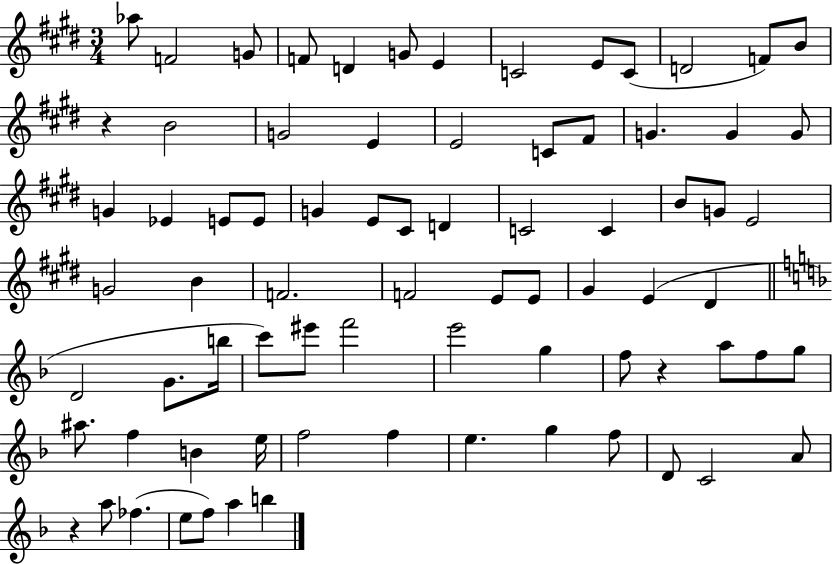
X:1
T:
M:3/4
L:1/8
K:E
_a =F4 =G | =F =D2 =G E2 | =C4 E (=C | =D4 =F) B |
z2 B4 | =G4 E2 | E4 =C F | =G3 =G2 =G |
=G2 _E2 =E =E | =G2 E C =D2 | =C4 =C2 | B =G E4 |
=G4 B2 | =F6 | =F4 E E | G2 (E2 D2 ||
K:Dm
D4 G3/2 =b/2 | c') ^e' f'4 | e'4 g2 | f z2 a f g |
^a3/2 f2 =B2 e/2 | f4 f2 | e3 g2 f | D C4 A |
z2 a (_f3 | e f) a2 =b2 |]